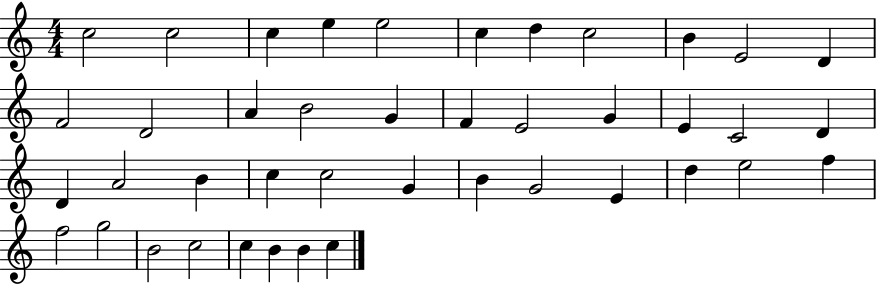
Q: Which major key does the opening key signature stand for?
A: C major